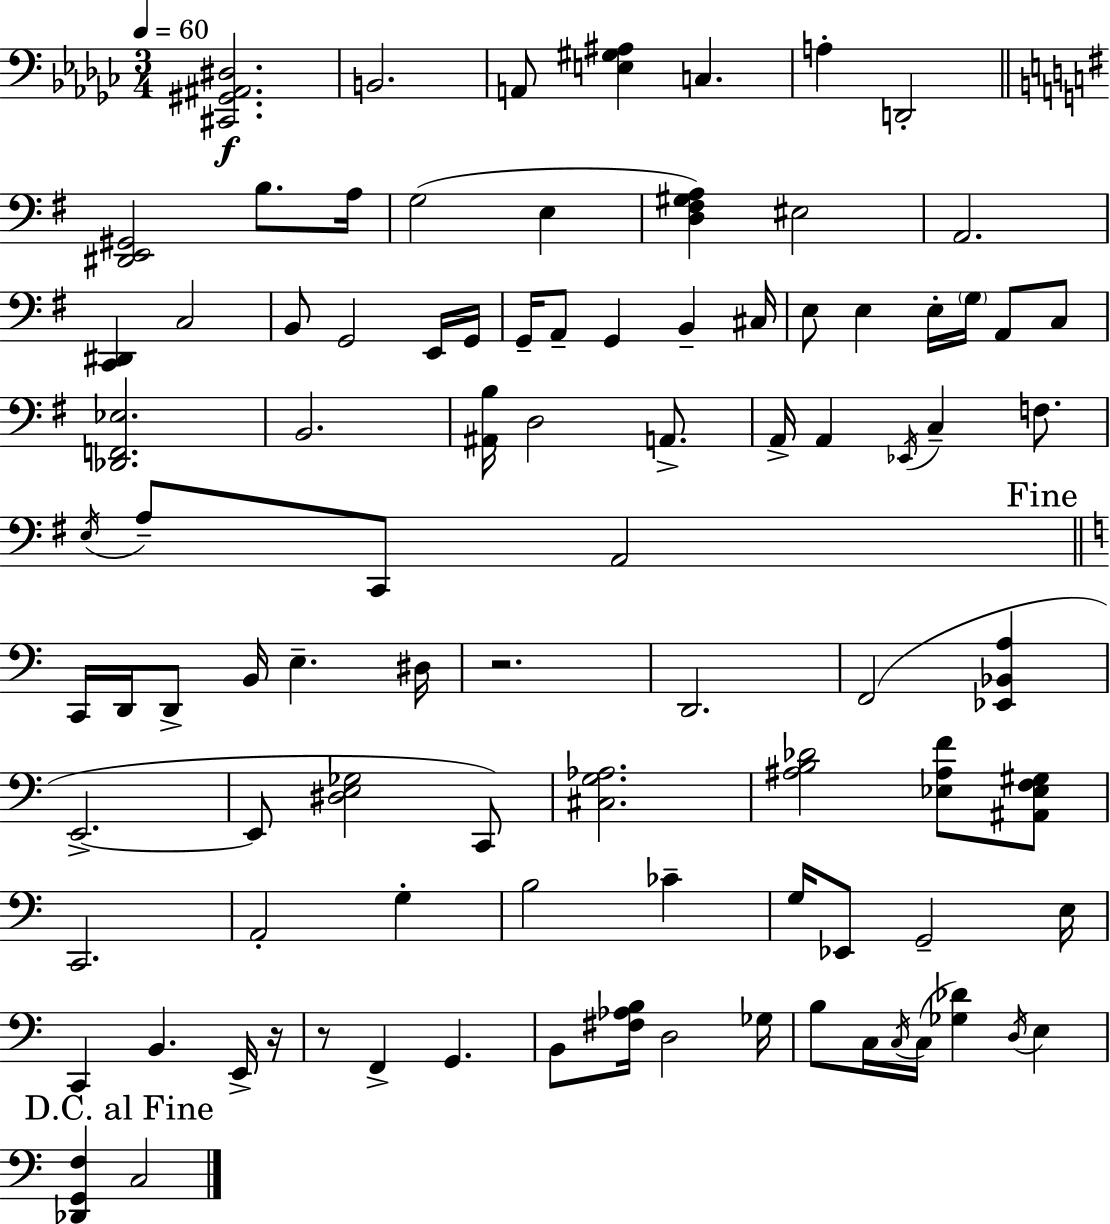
[C#2,G#2,A#2,D#3]/h. B2/h. A2/e [E3,G#3,A#3]/q C3/q. A3/q D2/h [D#2,E2,G#2]/h B3/e. A3/s G3/h E3/q [D3,F#3,G#3,A3]/q E#3/h A2/h. [C2,D#2]/q C3/h B2/e G2/h E2/s G2/s G2/s A2/e G2/q B2/q C#3/s E3/e E3/q E3/s G3/s A2/e C3/e [Db2,F2,Eb3]/h. B2/h. [A#2,B3]/s D3/h A2/e. A2/s A2/q {Eb2/s} C3/q F3/e. {E3/s} A3/e C2/e A2/h C2/s D2/s D2/e B2/s E3/q. D#3/s R/h. D2/h. F2/h [Eb2,Bb2,A3]/q E2/h. E2/e [D#3,E3,Gb3]/h C2/e [C#3,G3,Ab3]/h. [A#3,B3,Db4]/h [Eb3,A#3,F4]/e [A#2,Eb3,F3,G#3]/e C2/h. A2/h G3/q B3/h Cb4/q G3/s Eb2/e G2/h E3/s C2/q B2/q. E2/s R/s R/e F2/q G2/q. B2/e [F#3,Ab3,B3]/s D3/h Gb3/s B3/e C3/s {C3/s} C3/s [Gb3,Db4]/q {D3/s} E3/q [Db2,G2,F3]/q C3/h